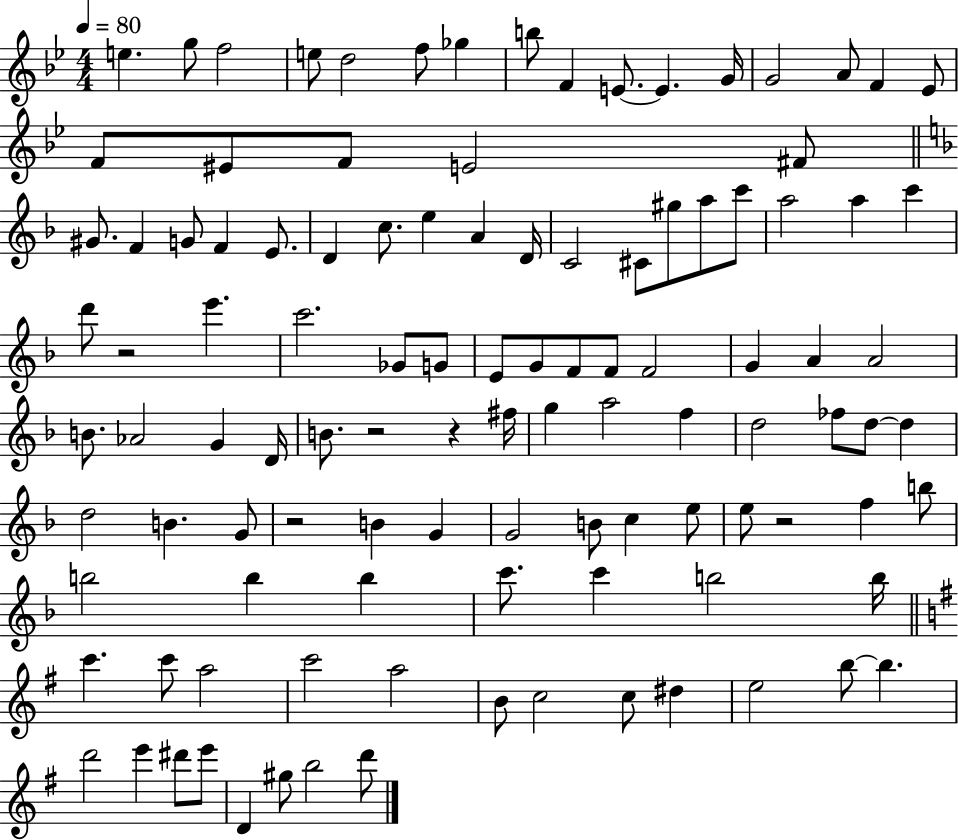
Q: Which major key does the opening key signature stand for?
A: Bb major